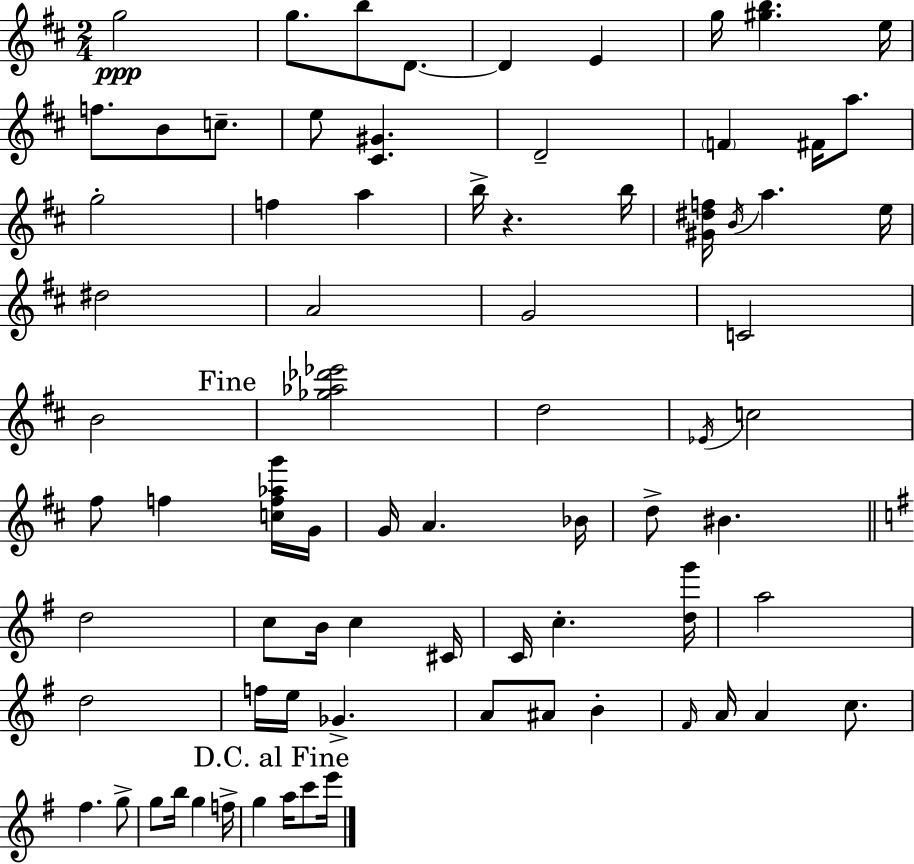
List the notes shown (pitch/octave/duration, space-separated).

G5/h G5/e. B5/e D4/e. D4/q E4/q G5/s [G#5,B5]/q. E5/s F5/e. B4/e C5/e. E5/e [C#4,G#4]/q. D4/h F4/q F#4/s A5/e. G5/h F5/q A5/q B5/s R/q. B5/s [G#4,D#5,F5]/s {B4/s} A5/q. E5/s D#5/h A4/h G4/h C4/h B4/h [Gb5,Ab5,Db6,Eb6]/h D5/h {Eb4/s} C5/h F#5/e F5/q [C5,F5,Ab5,G6]/s G4/s G4/s A4/q. Bb4/s D5/e B#4/q. D5/h C5/e B4/s C5/q C#4/s C4/s C5/q. [D5,G6]/s A5/h D5/h F5/s E5/s Gb4/q. A4/e A#4/e B4/q {F#4/s} A4/s A4/q C5/e. F#5/q. G5/e G5/e B5/s G5/q F5/s G5/q A5/s C6/e E6/s